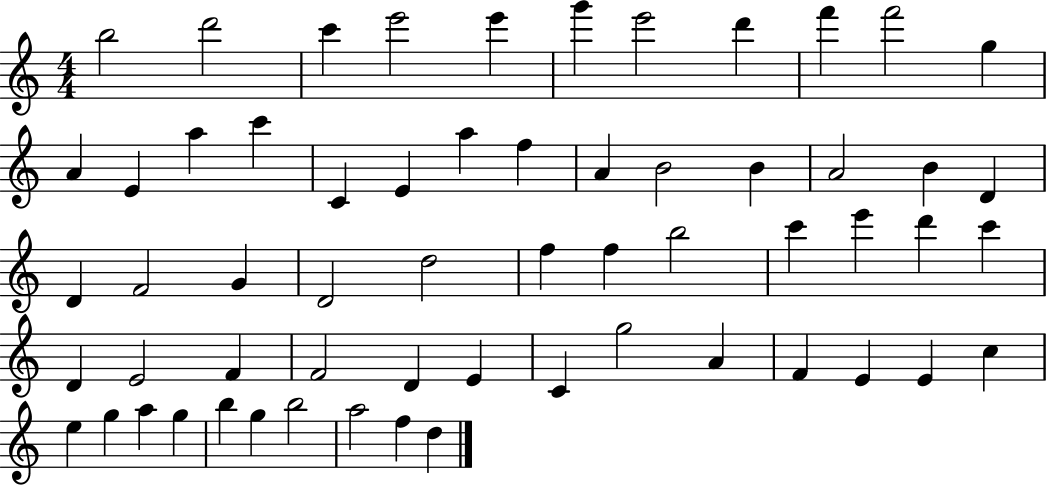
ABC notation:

X:1
T:
M:4/4
L:1/8
K:C
b4 d'4 | c'2 e'4 e'2 | g'2 e'4 d'2 | f'2 f'4 g2 |
A2 E2 a2 c'2 | C2 E2 a2 f2 | A2 B4 B2 | A4 B2 D2 |
D2 F4 G2 | D4 d4 | f2 f2 b4 | c'2 e'2 d'2 c'2 |
D2 E4 F2 | F4 D2 E2 | C2 g4 A2 | F2 E2 E2 c2 |
e2 g2 a2 g2 | b2 g2 b4 | a4 f2 d2 |]